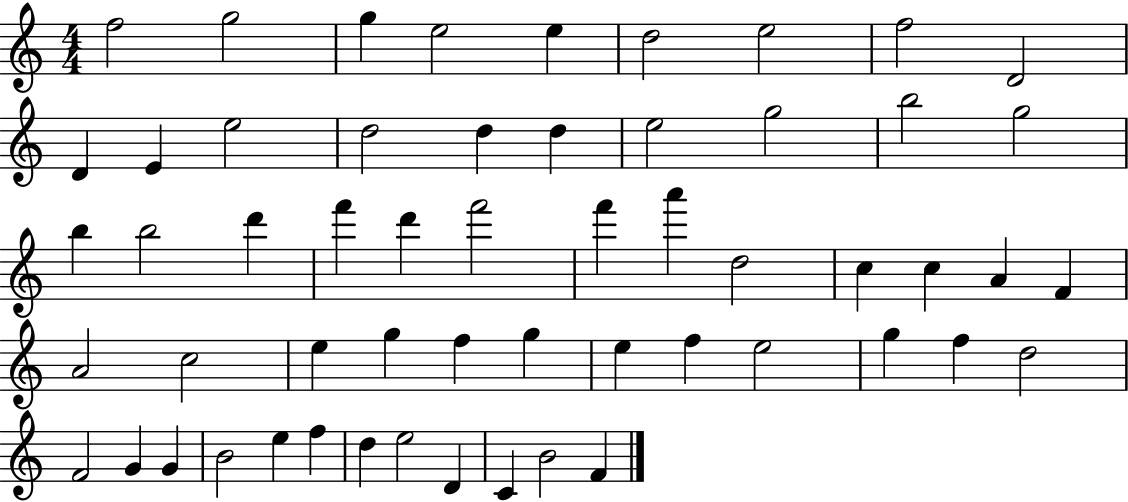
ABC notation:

X:1
T:
M:4/4
L:1/8
K:C
f4 g4 | g2 e4 e2 | d4 e4 | f4 D4 |
D2 E2 e4 | d4 d2 d2 | e4 g4 | b4 g4 |
b2 b4 d'2 | f'2 d'2 f'4 | f'2 a'2 d4 | c2 c2 A2 F2 |
A4 c4 | e2 g2 f2 g2 | e2 f2 e4 | g2 f2 d4 |
F4 G2 G2 | B4 e2 f2 | d2 e4 D2 | C2 B4 F2 |]